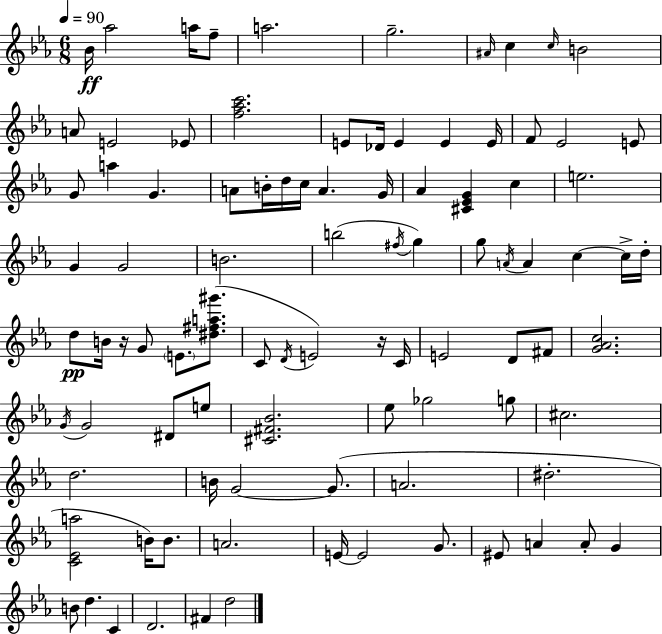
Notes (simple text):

Bb4/s Ab5/h A5/s F5/e A5/h. G5/h. {A#4/s} C5/q {C5/s} B4/h A4/e E4/h Eb4/e [F5,Ab5,C6]/h. E4/e Db4/s E4/q E4/q E4/s F4/e Eb4/h E4/e G4/e A5/q G4/q. A4/e B4/s D5/s C5/s A4/q. G4/s Ab4/q [C#4,Eb4,G4]/q C5/q E5/h. G4/q G4/h B4/h. B5/h {F#5/s} G5/q G5/e {A4/s} A4/q C5/q C5/s D5/s D5/e B4/s R/s G4/e E4/e. [D#5,F#5,A5,G#6]/e. C4/e {D4/s} E4/h R/s C4/s E4/h D4/e F#4/e [G4,Ab4,C5]/h. {G4/s} G4/h D#4/e E5/e [C#4,F#4,Bb4]/h. Eb5/e Gb5/h G5/e C#5/h. D5/h. B4/s G4/h G4/e. A4/h. D#5/h. [C4,Eb4,A5]/h B4/s B4/e. A4/h. E4/s E4/h G4/e. E#4/e A4/q A4/e G4/q B4/e D5/q. C4/q D4/h. F#4/q D5/h